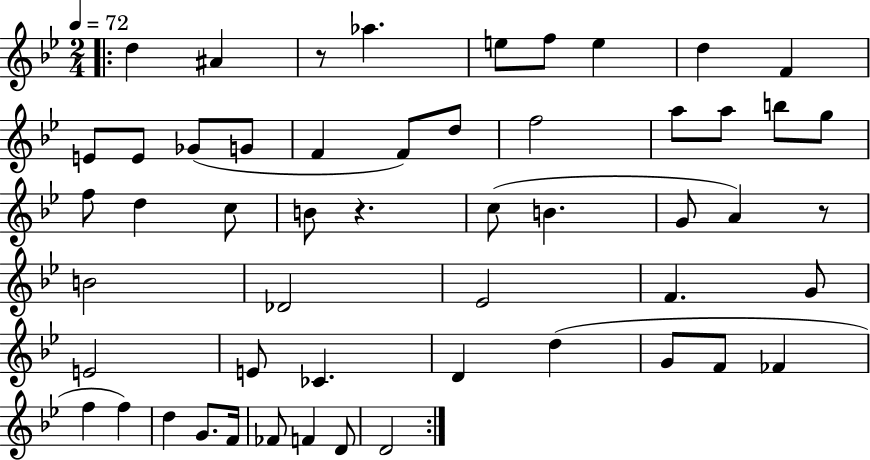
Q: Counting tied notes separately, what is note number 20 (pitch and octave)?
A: G5